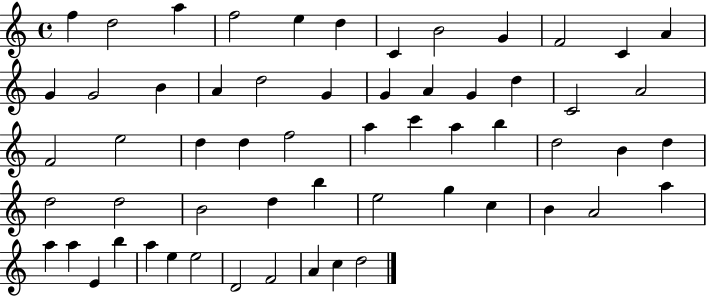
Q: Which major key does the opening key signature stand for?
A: C major